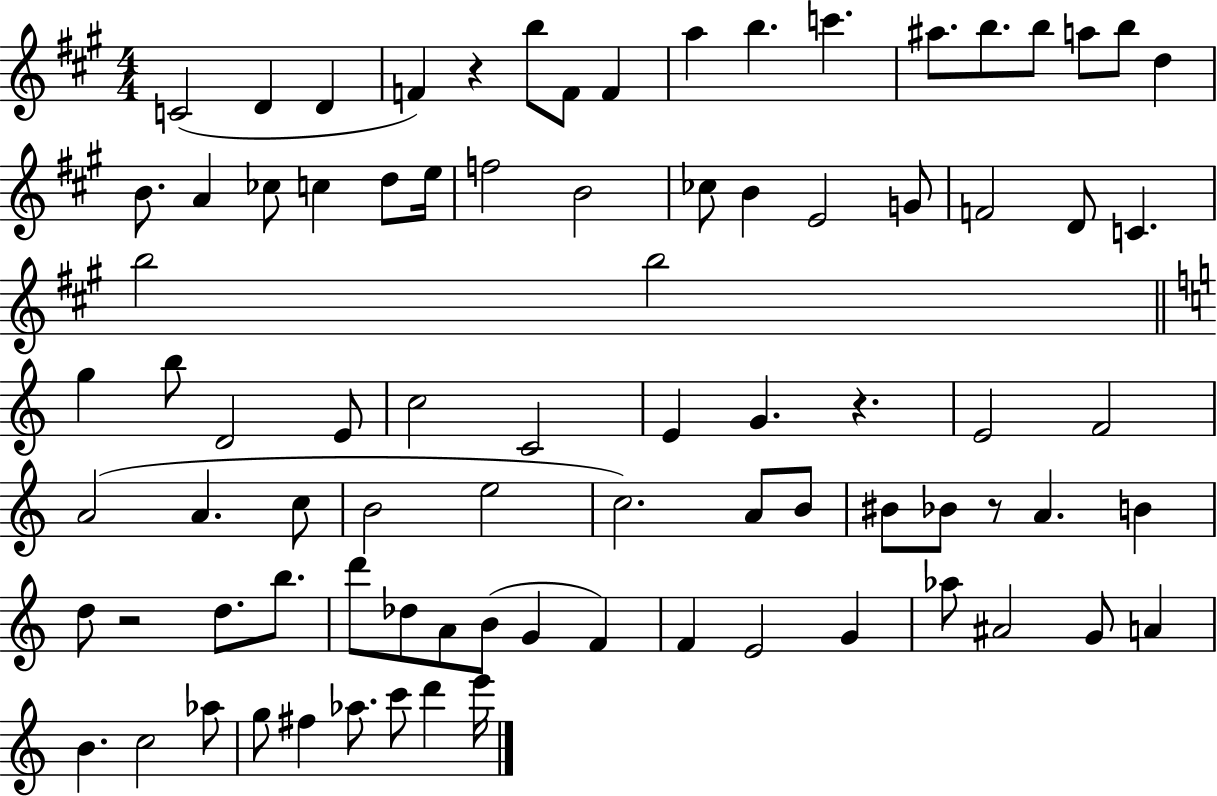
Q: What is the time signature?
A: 4/4